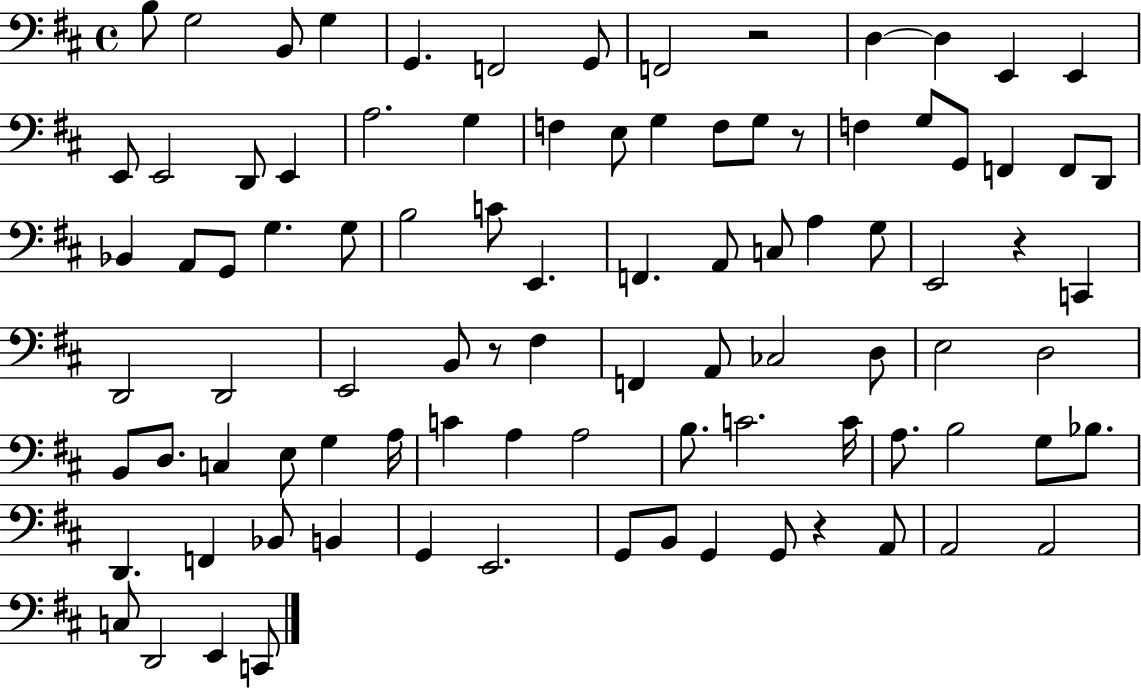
X:1
T:
M:C
L:1/8
K:D clef=bass
B, G,4 B,, G,2 | G,,3 =F,,4 G,, | =F,,4 z4 | D,2- D,2 E,,2 E,,2 |
E,, E,,4 D,, E,,2 | A,6 G,2 | =F,2 E, G,2 =F, G, z | =F,2 G, G,, =F,,2 =F,, D,, |
_B,,2 A,, G,, G,3 G, | B,4 =C E,,3 | =F,,3 A,, =C, A,2 G, | E,,4 z2 =C,,2 |
D,,4 D,,4 | E,,4 B,, z F,2 | =F,,2 A,, _C,4 D, | E,4 D,4 |
B,, D,3/2 =C,2 E, G,2 A,/2 | =C2 A,2 A,4 | B,3/2 =C6 =C/2 | A,3/2 B,4 G, _B,3/2 |
D,,3 =F,,2 _B,, =B,,2 | G,,2 E,,6 | G,, B,, G,,2 G,, z2 A,, | A,,4 A,,4 |
=C, D,,4 E,,2 =C,, |]